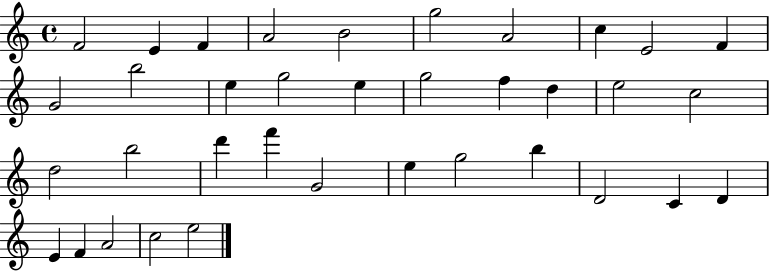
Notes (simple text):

F4/h E4/q F4/q A4/h B4/h G5/h A4/h C5/q E4/h F4/q G4/h B5/h E5/q G5/h E5/q G5/h F5/q D5/q E5/h C5/h D5/h B5/h D6/q F6/q G4/h E5/q G5/h B5/q D4/h C4/q D4/q E4/q F4/q A4/h C5/h E5/h